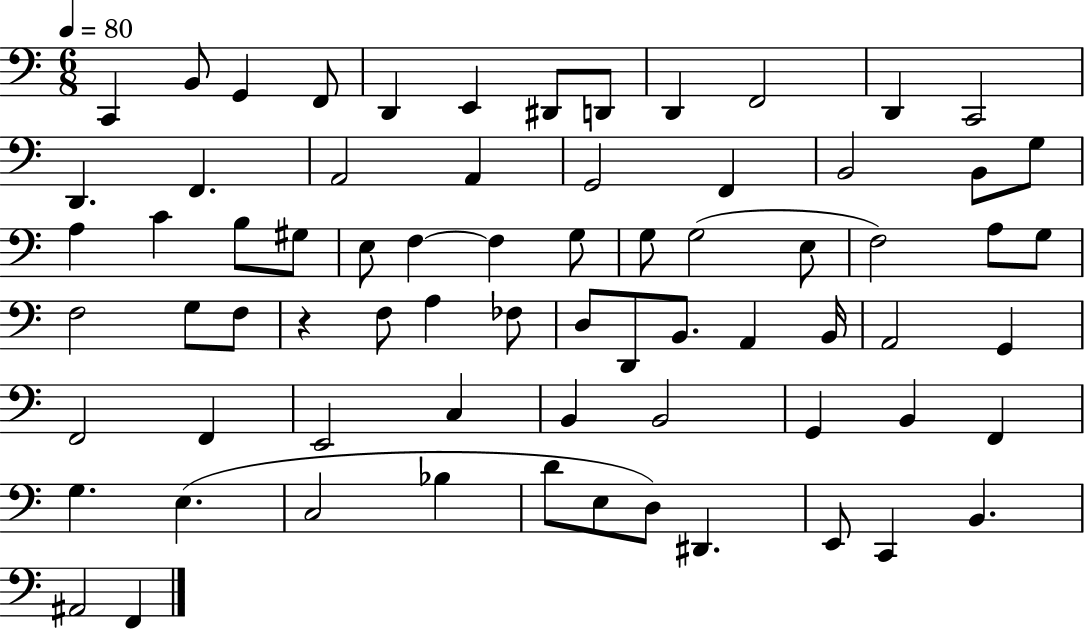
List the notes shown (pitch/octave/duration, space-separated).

C2/q B2/e G2/q F2/e D2/q E2/q D#2/e D2/e D2/q F2/h D2/q C2/h D2/q. F2/q. A2/h A2/q G2/h F2/q B2/h B2/e G3/e A3/q C4/q B3/e G#3/e E3/e F3/q F3/q G3/e G3/e G3/h E3/e F3/h A3/e G3/e F3/h G3/e F3/e R/q F3/e A3/q Fb3/e D3/e D2/e B2/e. A2/q B2/s A2/h G2/q F2/h F2/q E2/h C3/q B2/q B2/h G2/q B2/q F2/q G3/q. E3/q. C3/h Bb3/q D4/e E3/e D3/e D#2/q. E2/e C2/q B2/q. A#2/h F2/q